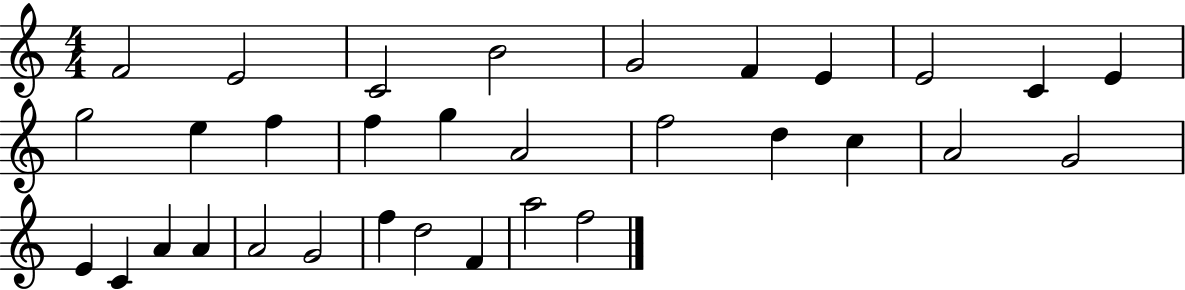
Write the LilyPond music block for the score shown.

{
  \clef treble
  \numericTimeSignature
  \time 4/4
  \key c \major
  f'2 e'2 | c'2 b'2 | g'2 f'4 e'4 | e'2 c'4 e'4 | \break g''2 e''4 f''4 | f''4 g''4 a'2 | f''2 d''4 c''4 | a'2 g'2 | \break e'4 c'4 a'4 a'4 | a'2 g'2 | f''4 d''2 f'4 | a''2 f''2 | \break \bar "|."
}